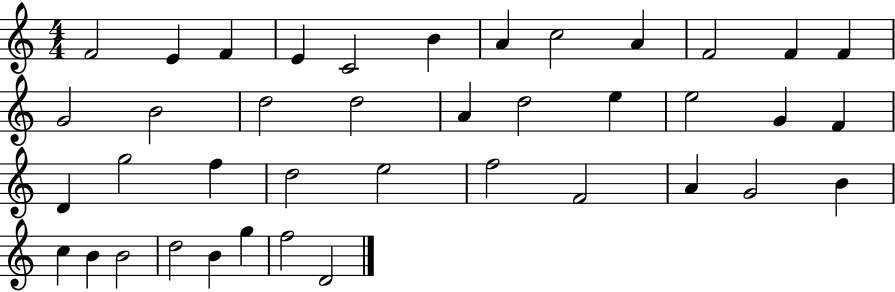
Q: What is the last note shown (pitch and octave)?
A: D4